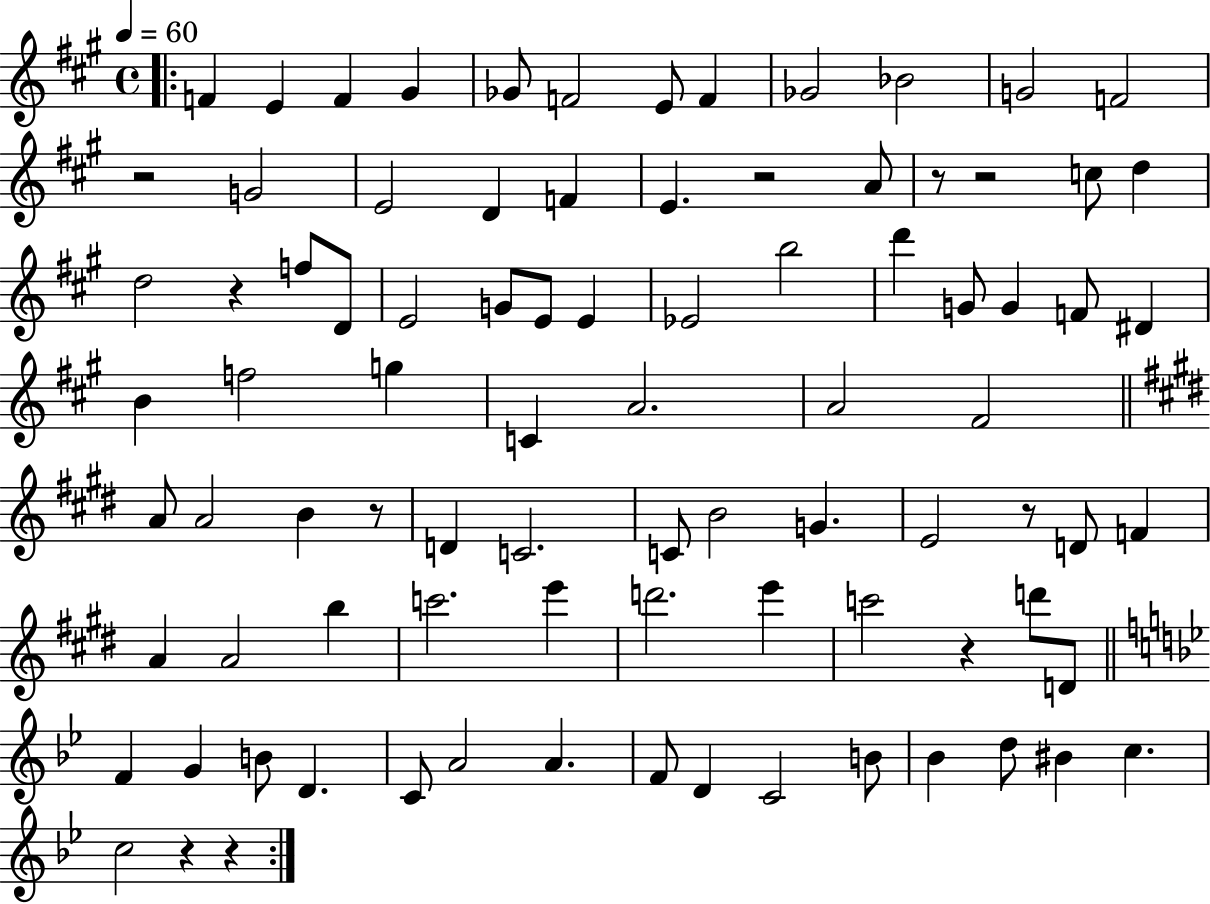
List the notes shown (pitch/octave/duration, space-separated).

F4/q E4/q F4/q G#4/q Gb4/e F4/h E4/e F4/q Gb4/h Bb4/h G4/h F4/h R/h G4/h E4/h D4/q F4/q E4/q. R/h A4/e R/e R/h C5/e D5/q D5/h R/q F5/e D4/e E4/h G4/e E4/e E4/q Eb4/h B5/h D6/q G4/e G4/q F4/e D#4/q B4/q F5/h G5/q C4/q A4/h. A4/h F#4/h A4/e A4/h B4/q R/e D4/q C4/h. C4/e B4/h G4/q. E4/h R/e D4/e F4/q A4/q A4/h B5/q C6/h. E6/q D6/h. E6/q C6/h R/q D6/e D4/e F4/q G4/q B4/e D4/q. C4/e A4/h A4/q. F4/e D4/q C4/h B4/e Bb4/q D5/e B#4/q C5/q. C5/h R/q R/q